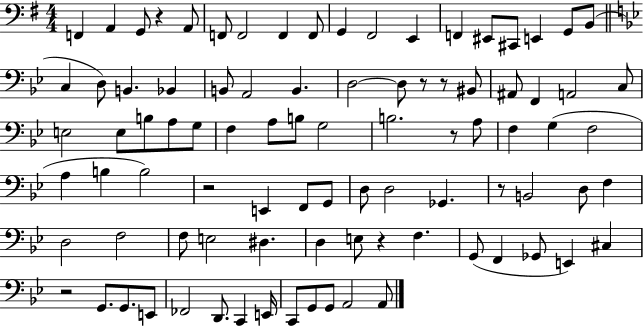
F2/q A2/q G2/e R/q A2/e F2/e F2/h F2/q F2/e G2/q F#2/h E2/q F2/q E#2/e C#2/e E2/q G2/e B2/e C3/q D3/e B2/q. Bb2/q B2/e A2/h B2/q. D3/h D3/e R/e R/e B#2/e A#2/e F2/q A2/h C3/e E3/h E3/e B3/e A3/e G3/e F3/q A3/e B3/e G3/h B3/h. R/e A3/e F3/q G3/q F3/h A3/q B3/q B3/h R/h E2/q F2/e G2/e D3/e D3/h Gb2/q. R/e B2/h D3/e F3/q D3/h F3/h F3/e E3/h D#3/q. D3/q E3/e R/q F3/q. G2/e F2/q Gb2/e E2/q C#3/q R/h G2/e. G2/e. E2/e Fb2/h D2/e. C2/q E2/s C2/e G2/e G2/e A2/h A2/e